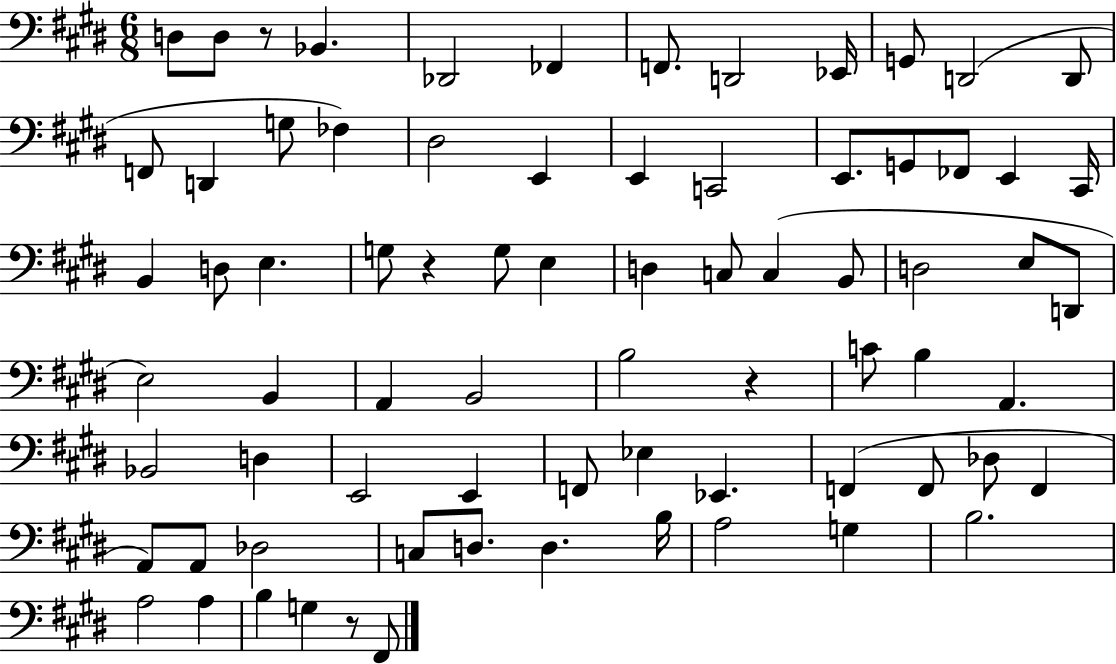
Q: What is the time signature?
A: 6/8